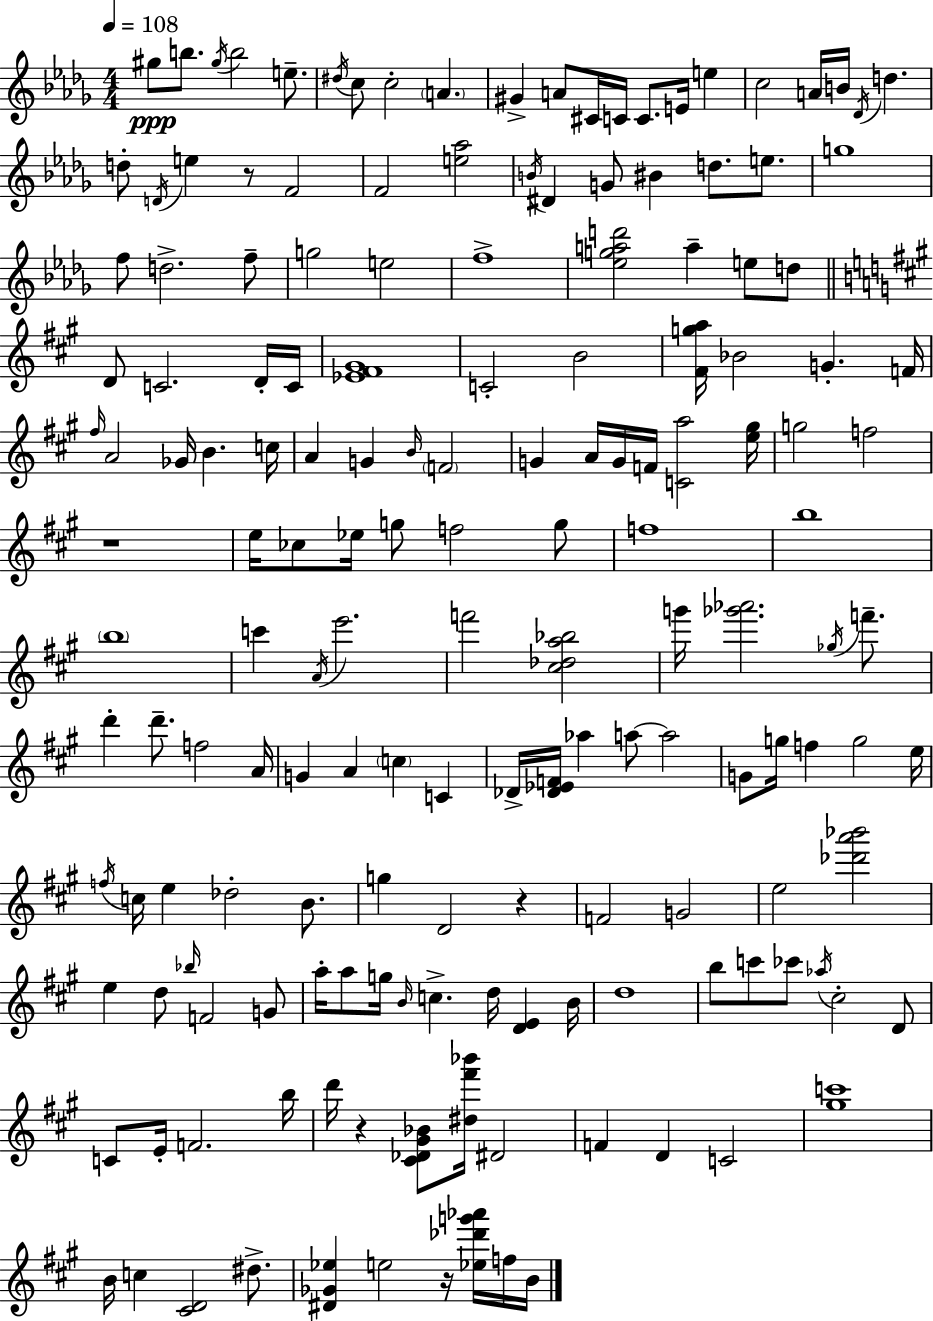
{
  \clef treble
  \numericTimeSignature
  \time 4/4
  \key bes \minor
  \tempo 4 = 108
  gis''8\ppp b''8. \acciaccatura { gis''16 } b''2 e''8.-- | \acciaccatura { dis''16 } c''8 c''2-. \parenthesize a'4. | gis'4-> a'8 cis'16 c'16 c'8. e'16 e''4 | c''2 a'16 b'16 \acciaccatura { des'16 } d''4. | \break d''8-. \acciaccatura { d'16 } e''4 r8 f'2 | f'2 <e'' aes''>2 | \acciaccatura { b'16 } dis'4 g'8 bis'4 d''8. e''8. | g''1 | \break f''8 d''2.-> f''8-- | g''2 e''2 | f''1-> | <ees'' g'' a'' d'''>2 a''4-- e''8 d''8 | \break \bar "||" \break \key a \major d'8 c'2. d'16-. c'16 | <ees' fis' gis'>1 | c'2-. b'2 | <fis' g'' a''>16 bes'2 g'4.-. f'16 | \break \grace { fis''16 } a'2 ges'16 b'4. c''16 | a'4 g'4 \grace { b'16 } \parenthesize f'2 | g'4 a'16 g'16 f'16 <c' a''>2 <e'' gis''>16 | g''2 f''2 | \break r1 | e''16 ces''8 ees''16 g''8 f''2 g''8 | f''1 | b''1 | \break \parenthesize b''1 | c'''4 \acciaccatura { a'16 } e'''2. | f'''2 <cis'' des'' a'' bes''>2 | g'''16 <ges''' aes'''>2. \acciaccatura { ges''16 } f'''8.-- | \break d'''4-. d'''8.-- f''2 a'16 | g'4 a'4 \parenthesize c''4 c'4 | des'16-> <des' ees' f'>16 aes''4 a''8~ a''2 | g'8 g''16 f''4 g''2 e''16 | \break \acciaccatura { f''16 } c''16 e''4 des''2-. b'8. | g''4 d'2 r4 | f'2 g'2 | e''2 <des''' a''' bes'''>2 | \break e''4 d''8 \grace { bes''16 } f'2 g'8 | a''16-. a''8 g''16 \grace { b'16 } c''4.-> d''16 <d' e'>4 b'16 | d''1 | b''8 c'''8 ces'''8 \acciaccatura { aes''16 } cis''2-. d'8 | \break c'8 e'16-. f'2. b''16 | d'''16 r4 <cis' des' gis' bes'>8 <dis'' fis''' bes'''>16 dis'2 | f'4 d'4 c'2 | <gis'' c'''>1 | \break b'16 c''4 <cis' d'>2 dis''8.-> | <dis' ges' ees''>4 e''2 r16 <ees'' des''' g''' aes'''>16 f''16 b'16 | \bar "|."
}